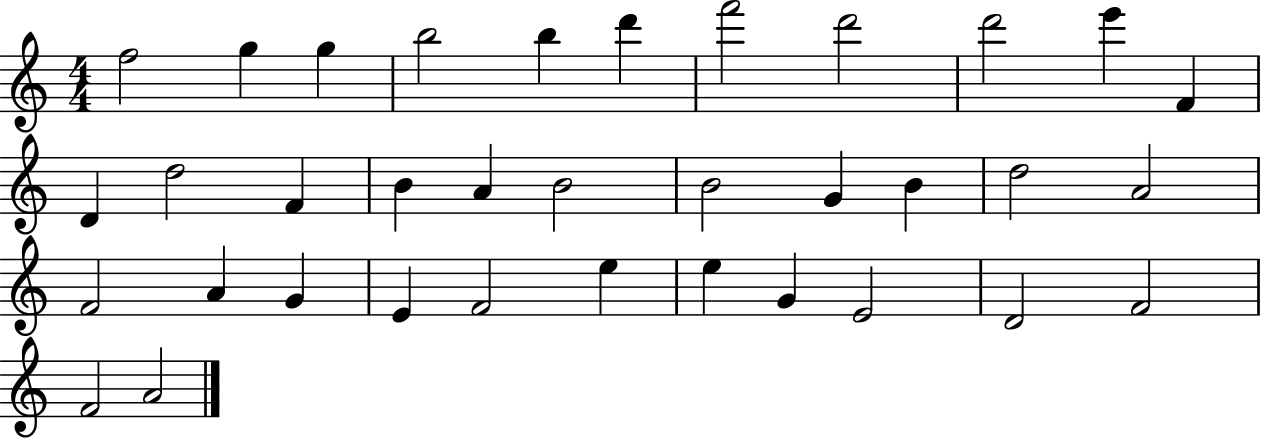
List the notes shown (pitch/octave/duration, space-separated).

F5/h G5/q G5/q B5/h B5/q D6/q F6/h D6/h D6/h E6/q F4/q D4/q D5/h F4/q B4/q A4/q B4/h B4/h G4/q B4/q D5/h A4/h F4/h A4/q G4/q E4/q F4/h E5/q E5/q G4/q E4/h D4/h F4/h F4/h A4/h